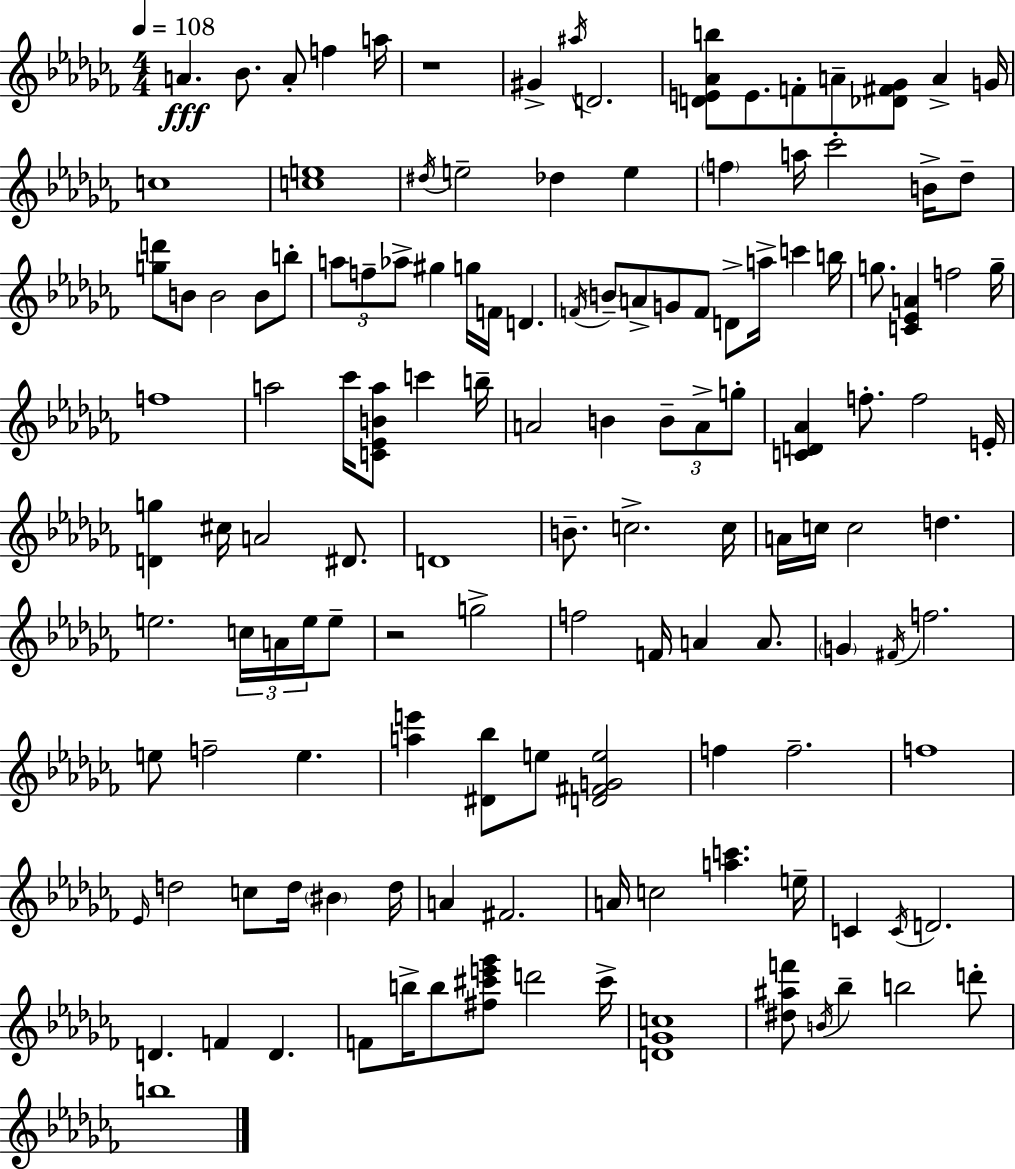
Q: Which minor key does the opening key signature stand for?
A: Ab minor